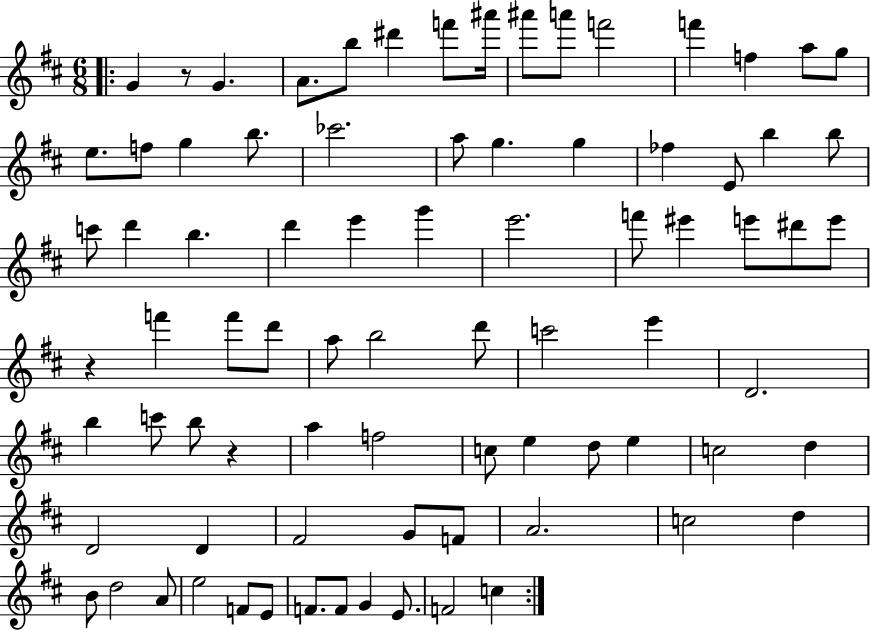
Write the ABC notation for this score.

X:1
T:
M:6/8
L:1/8
K:D
|: G2 z G3 | A3/2 b ^d'2 =f' ^a'/2 | ^a' =a' =f'4 | =f'2 =f2 a g |
e3/2 =f g2 b3/2 | _c'6 | a g3 g2 | _f2 E b2 b |
=c' d'2 b3 | d'2 e'2 g'2 | e'6 | =f' ^e'2 =e' ^d' =e' |
z2 =f'2 =f' d' | a b4 d' | =c'4 e'2 | D6 |
b2 =c' b z2 | a2 =f4 | =c e2 d e2 | =c4 d2 |
D4 D2 | F4 G =F | A6 | =c4 d2 |
B d4 A | e4 =F E | =F3/2 =F G2 E3/2 | =F4 =c2 :|